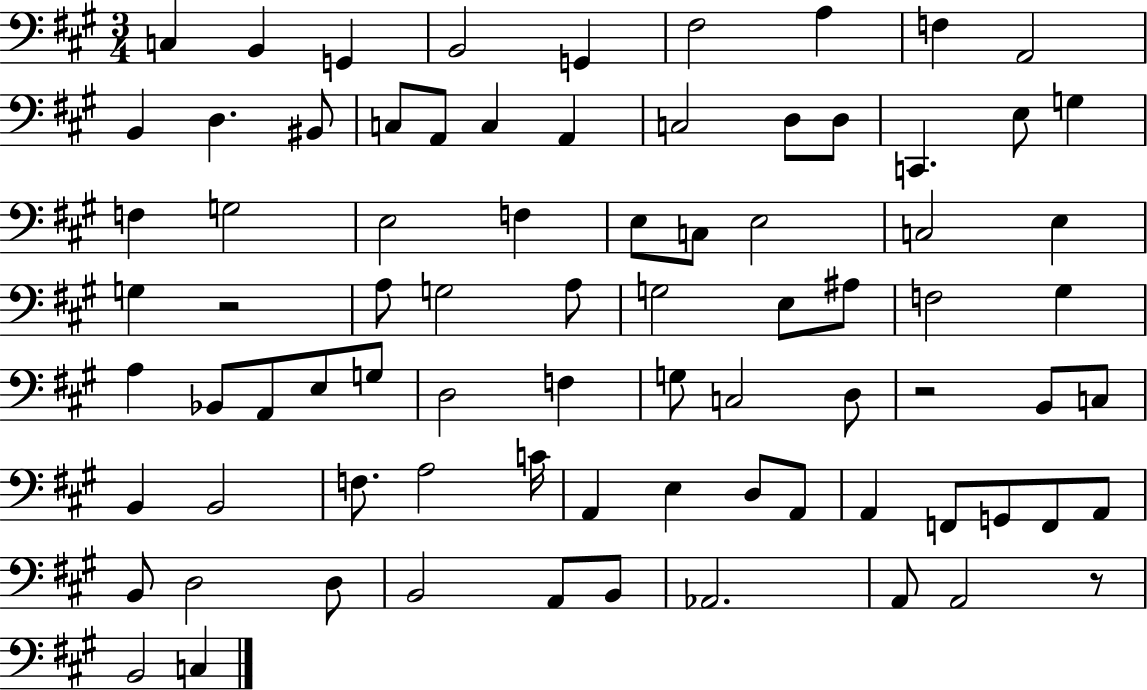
C3/q B2/q G2/q B2/h G2/q F#3/h A3/q F3/q A2/h B2/q D3/q. B#2/e C3/e A2/e C3/q A2/q C3/h D3/e D3/e C2/q. E3/e G3/q F3/q G3/h E3/h F3/q E3/e C3/e E3/h C3/h E3/q G3/q R/h A3/e G3/h A3/e G3/h E3/e A#3/e F3/h G#3/q A3/q Bb2/e A2/e E3/e G3/e D3/h F3/q G3/e C3/h D3/e R/h B2/e C3/e B2/q B2/h F3/e. A3/h C4/s A2/q E3/q D3/e A2/e A2/q F2/e G2/e F2/e A2/e B2/e D3/h D3/e B2/h A2/e B2/e Ab2/h. A2/e A2/h R/e B2/h C3/q